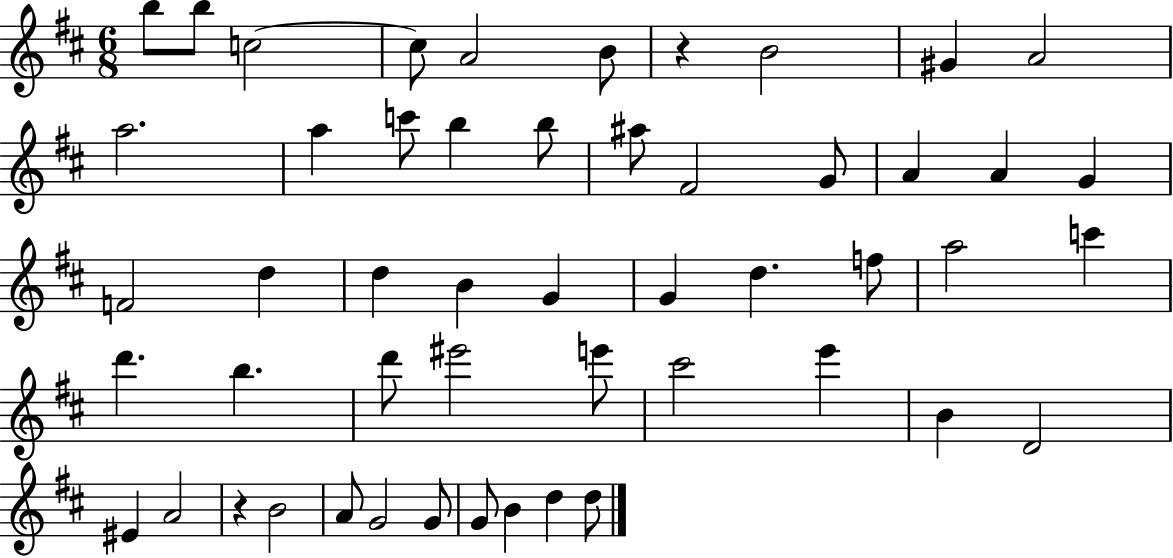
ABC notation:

X:1
T:
M:6/8
L:1/8
K:D
b b =c4- | =c A4 B | z2 B4 | ^G2 A4 |
a6 | a2 =c' b2 b | ^a F4 G | A2 A2 G2 |
=F4 d2 | d2 B2 G2 | G2 d3 =f | a4 =c'2 |
d'3 b3 | d' ^e'4 =e' | c'4 e'2 | B2 D4 |
^E2 A4 | z2 B4 | A G4 G | G B2 d2 d |]